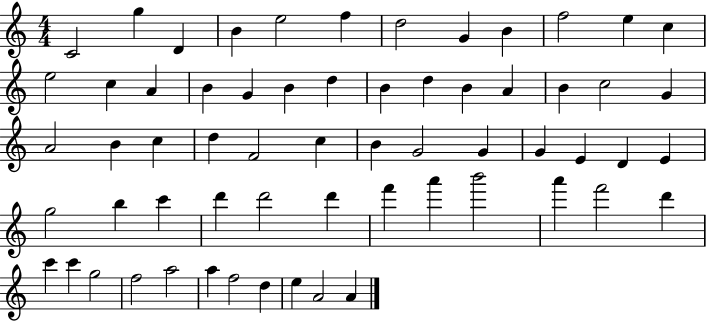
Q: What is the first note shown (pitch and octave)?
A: C4